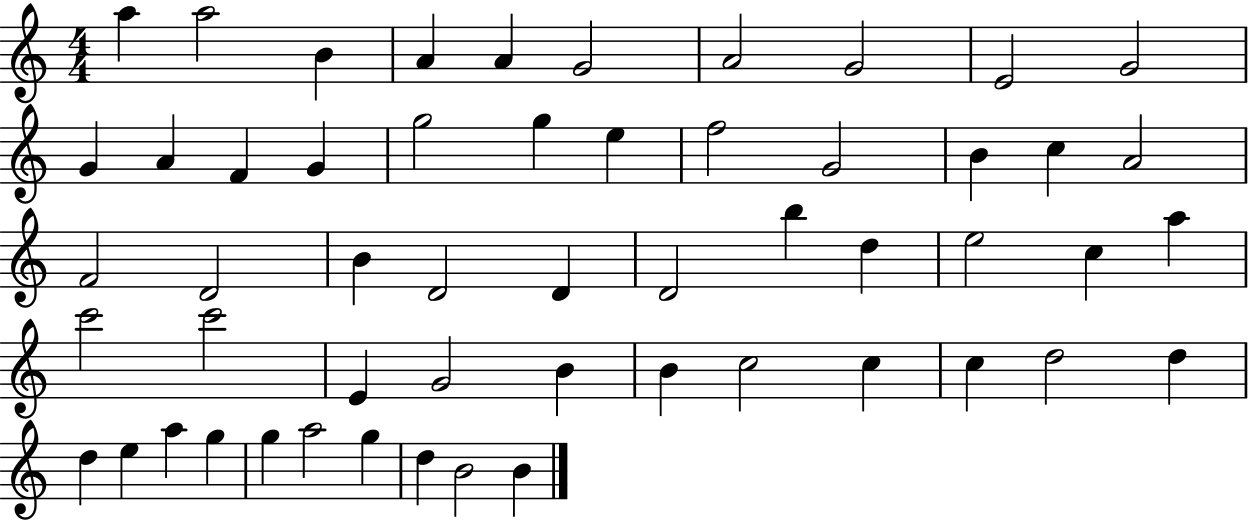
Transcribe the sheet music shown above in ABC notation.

X:1
T:
M:4/4
L:1/8
K:C
a2 a4 B2 | A2 A2 G4 | A4 G4 | E4 G4 |
G2 A2 F2 G2 | g4 g2 e2 | f4 G4 | B2 c2 A4 |
F4 D4 | B2 D4 D2 | D4 b2 d2 | e4 c2 a2 |
c'4 c'4 | E2 G4 B2 | B2 c4 c2 | c2 d4 d2 |
d2 e2 a2 g2 | g2 a4 g2 | d2 B4 B2 |]